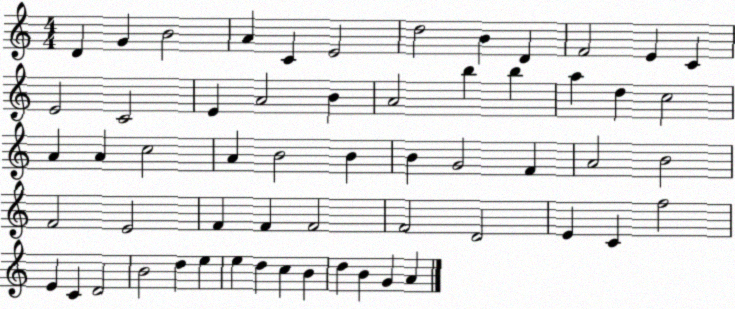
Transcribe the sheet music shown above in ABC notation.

X:1
T:
M:4/4
L:1/8
K:C
D2 G2 B4 | A2 C2 E4 | d4 B2 D2 | F4 E2 C2 |
E4 C4 | E2 A4 B2 | A4 b2 b2 | a2 d2 c4 |
A2 A2 c4 | A2 B4 B2 | B2 G4 F2 | A4 B4 |
F4 E4 | F2 F2 F4 | F4 D4 | E2 C2 f4 |
E2 C2 D4 | B4 d2 e2 | e2 d2 c2 B2 | d2 B2 G2 A2 |]